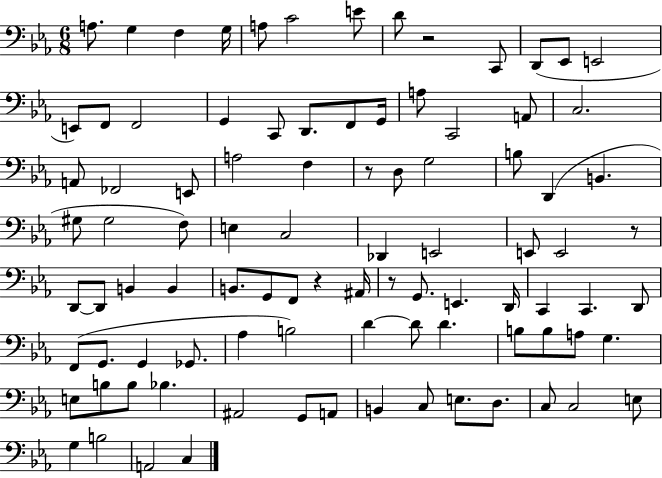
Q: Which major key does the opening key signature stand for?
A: Eb major